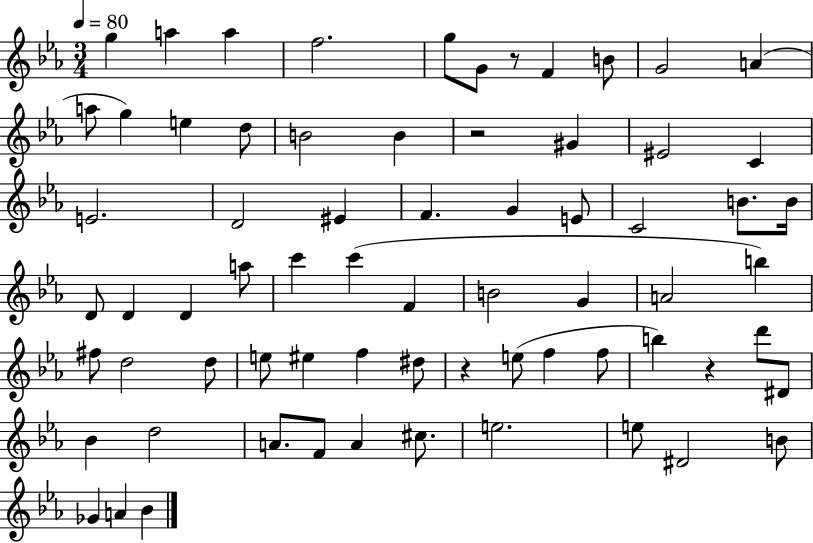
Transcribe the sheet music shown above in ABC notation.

X:1
T:
M:3/4
L:1/8
Q:1/4=80
K:Eb
g2 =a2 =a2 | f6 | g G z F2 =B | G4 (=A2 |
=a g2) =e2 d | =B4 =B2 | z4 ^G2 | ^E4 C2 |
=E6 | D4 ^E2 | F3 G2 =E | C4 =B3/2 =B/2 |
D D2 D2 =a | c'2 (c'2 F2 | =B4 G2 | =A4 =b2) |
^f d4 d | =e ^e2 f2 ^d | z2 (=e f2 f | =b2) z2 d' ^D |
B2 d4 | =A3/2 F =A2 ^c3/2 | =e6 | =e ^D4 =B |
_G2 =A2 B2 |]